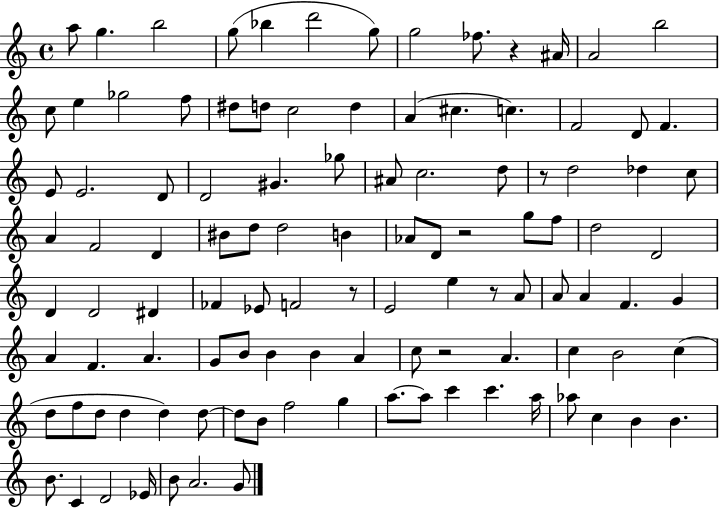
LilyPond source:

{
  \clef treble
  \time 4/4
  \defaultTimeSignature
  \key c \major
  a''8 g''4. b''2 | g''8( bes''4 d'''2 g''8) | g''2 fes''8. r4 ais'16 | a'2 b''2 | \break c''8 e''4 ges''2 f''8 | dis''8 d''8 c''2 d''4 | a'4( cis''4. c''4.) | f'2 d'8 f'4. | \break e'8 e'2. d'8 | d'2 gis'4. ges''8 | ais'8 c''2. d''8 | r8 d''2 des''4 c''8 | \break a'4 f'2 d'4 | bis'8 d''8 d''2 b'4 | aes'8 d'8 r2 g''8 f''8 | d''2 d'2 | \break d'4 d'2 dis'4 | fes'4 ees'8 f'2 r8 | e'2 e''4 r8 a'8 | a'8 a'4 f'4. g'4 | \break a'4 f'4. a'4. | g'8 b'8 b'4 b'4 a'4 | c''8 r2 a'4. | c''4 b'2 c''4( | \break d''8 f''8 d''8 d''4 d''4) d''8~ | d''8 b'8 f''2 g''4 | a''8.~ a''8 c'''4 c'''4. a''16 | aes''8 c''4 b'4 b'4. | \break b'8. c'4 d'2 ees'16 | b'8 a'2. g'8 | \bar "|."
}